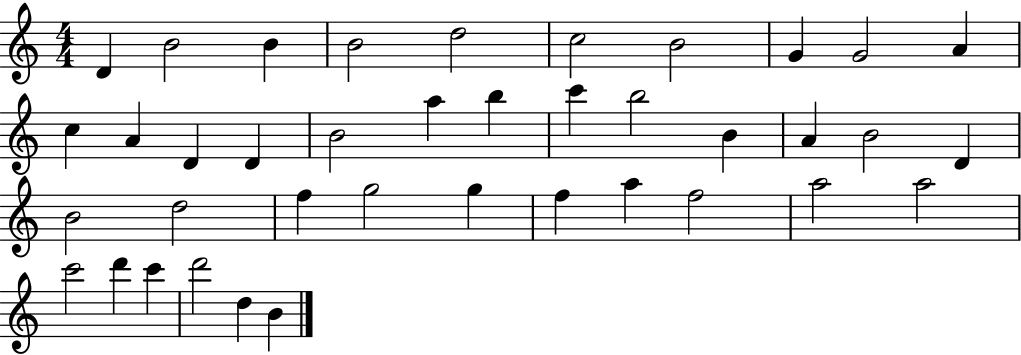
{
  \clef treble
  \numericTimeSignature
  \time 4/4
  \key c \major
  d'4 b'2 b'4 | b'2 d''2 | c''2 b'2 | g'4 g'2 a'4 | \break c''4 a'4 d'4 d'4 | b'2 a''4 b''4 | c'''4 b''2 b'4 | a'4 b'2 d'4 | \break b'2 d''2 | f''4 g''2 g''4 | f''4 a''4 f''2 | a''2 a''2 | \break c'''2 d'''4 c'''4 | d'''2 d''4 b'4 | \bar "|."
}